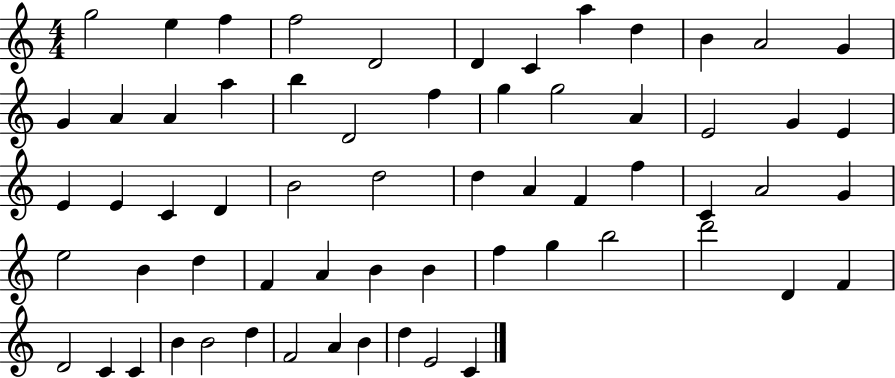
G5/h E5/q F5/q F5/h D4/h D4/q C4/q A5/q D5/q B4/q A4/h G4/q G4/q A4/q A4/q A5/q B5/q D4/h F5/q G5/q G5/h A4/q E4/h G4/q E4/q E4/q E4/q C4/q D4/q B4/h D5/h D5/q A4/q F4/q F5/q C4/q A4/h G4/q E5/h B4/q D5/q F4/q A4/q B4/q B4/q F5/q G5/q B5/h D6/h D4/q F4/q D4/h C4/q C4/q B4/q B4/h D5/q F4/h A4/q B4/q D5/q E4/h C4/q